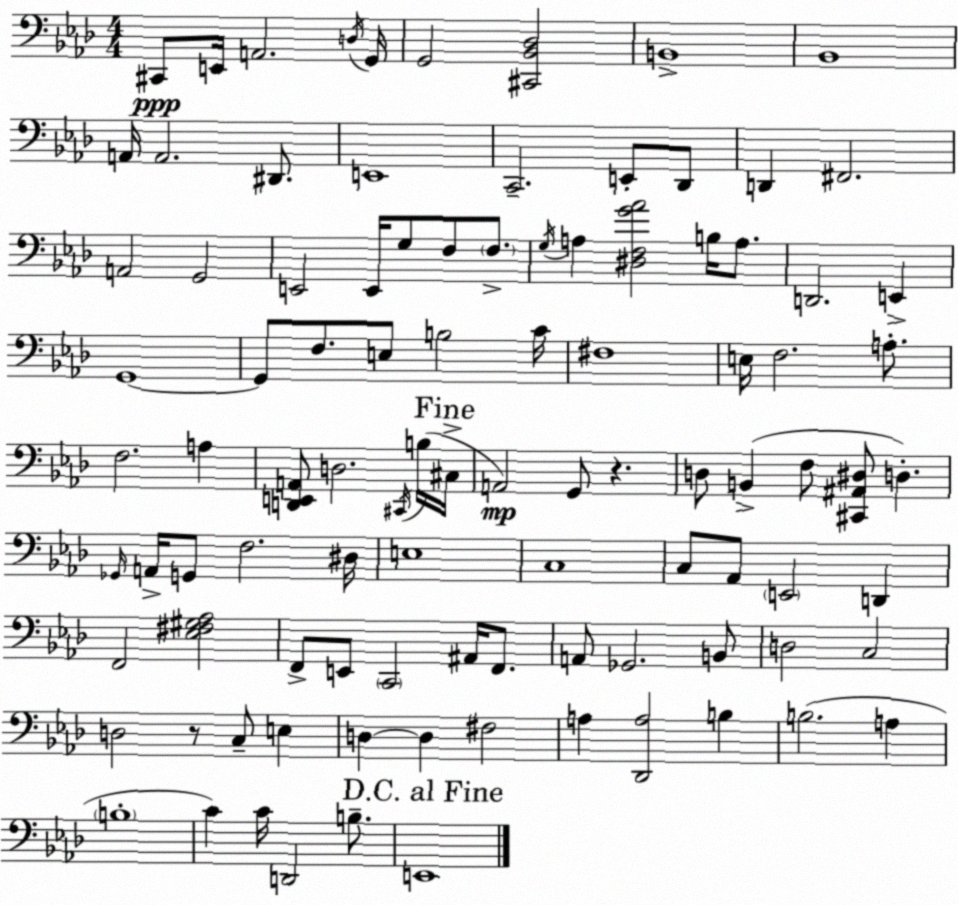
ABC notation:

X:1
T:
M:4/4
L:1/8
K:Ab clef=bass
!ppp!^C,, =E,,/2 =A,,6 {/=D,/2} G,,/2 | G,,4 [^C,,B,,D,]4 | !accent!=B,,8 | B,,8 |
=A,,/2 =A,,6 ^D,,3/2 | =E,,8 | !tenuto!C,,6 .=E,, D,, | =D,,2 ^F,,6 |
=A,,4 G,,4 | =E,,4 =E,,/2 G, F, !accent!F,3/2 | {/G,/2} =A,2 [^D,F,G_A]4 =B,/2 =A,3/2 | =D,,6 !accent!=E,,2 |
G,,8- | G,, F,3/2 =E, =B,4 C/2 | ^F,8 | =E,/2 F,6 .=A,3/2 |
F,6 =A,2 | [=D,,=E,,=A,,] =D,6 {/^C,,/2} (=B,/2 !accent!^C,/2 "^Fine"| !mp!=A,,4) G,, z3 | =D, (!accent!=B,,2 F, [^C,,^A,,^D,] .=D,3) |
{_G,,/2} !accent!=A,,/2 =G,, F,6 ^D,/2 | =E,8 | C,8 | C, A,, =E,,4 =D,,2 |
F,,4 [E,^F,^G,A,]4 | !accent!F,, =E,, C,,4 ^A,,/2 F,,3/2 | =A,, _G,,6 =B,, | =D,4 C,4 |
=D,4 z !tenuto!C, =E,2 | =D,2- =D,2 ^F,4 | =A,2 [D,,=A,]4 =B,2 | (=B,6 =A,2 |
.=B,8 | C2) C/2 =D,,4 !tenuto!=B,3/2 | =E,,8 "^D.C. al Fine"|]